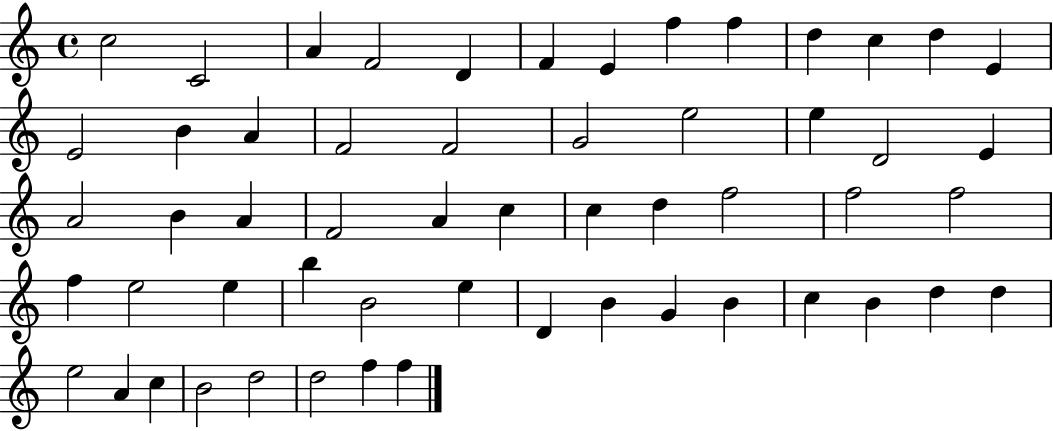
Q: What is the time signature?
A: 4/4